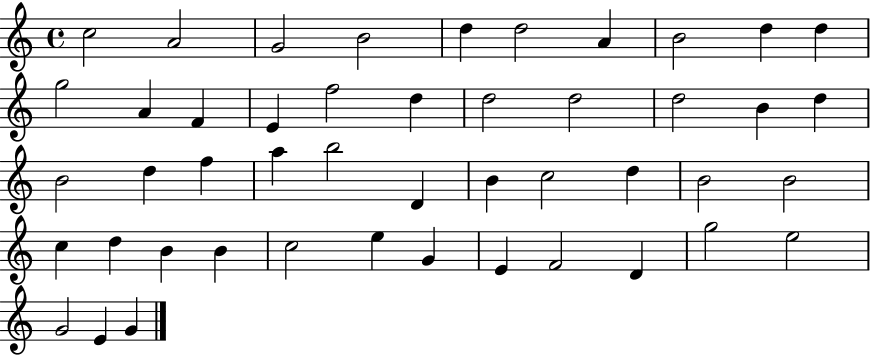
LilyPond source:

{
  \clef treble
  \time 4/4
  \defaultTimeSignature
  \key c \major
  c''2 a'2 | g'2 b'2 | d''4 d''2 a'4 | b'2 d''4 d''4 | \break g''2 a'4 f'4 | e'4 f''2 d''4 | d''2 d''2 | d''2 b'4 d''4 | \break b'2 d''4 f''4 | a''4 b''2 d'4 | b'4 c''2 d''4 | b'2 b'2 | \break c''4 d''4 b'4 b'4 | c''2 e''4 g'4 | e'4 f'2 d'4 | g''2 e''2 | \break g'2 e'4 g'4 | \bar "|."
}